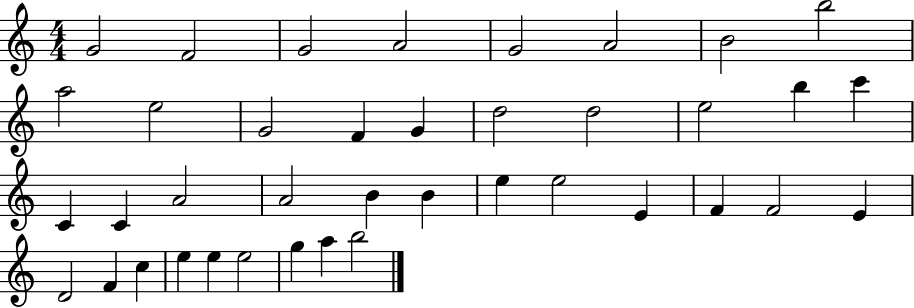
X:1
T:
M:4/4
L:1/8
K:C
G4 F4 | G4 A4 | G4 A4 | B4 b4 |
a4 e4 | G4 F2 G2 | d4 d4 | e4 b2 c'2 |
C2 C2 A4 | A4 B2 B2 | e2 e4 E2 | F2 F4 E2 |
D4 F2 c2 | e2 e2 e4 | g2 a2 b4 |]